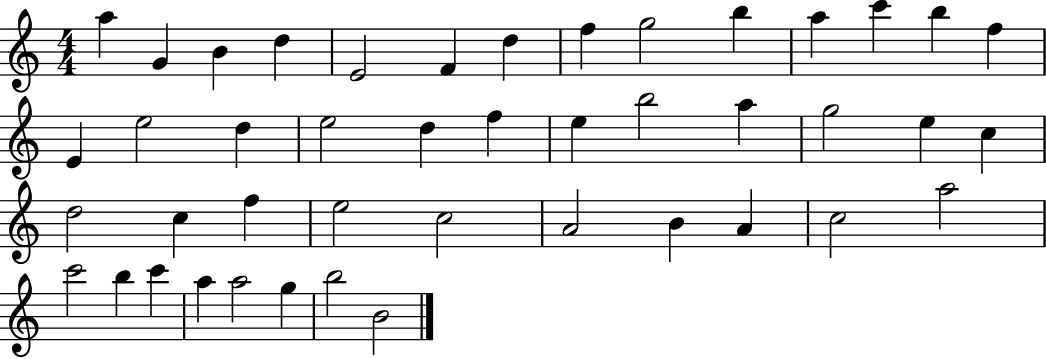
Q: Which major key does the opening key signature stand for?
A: C major